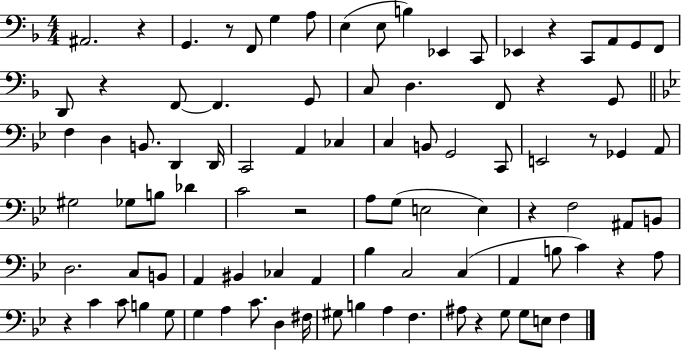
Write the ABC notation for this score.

X:1
T:
M:4/4
L:1/8
K:F clef=bass
^A,,6 z2 | G,,3 z F,, G,2 A, | (E,2 E, =B,2) _E,,2 C,, | _E,,2 z2 C,, A,, G,, F,, |
D,, z2 F,,- F,,3 G,, | C, D,3 F,, z2 G,, ||
K:Gm clef=bass
F,2 D,2 =B,,3/2 D,,2 D,,/2 | C,,4 A,,2 _C,2 | C,2 =B,, G,,4 C,, | =E,,4 z _G,,2 A,, |
^G,4 _G, =B, _D2 | C4 z4 | A, (G, =E,4 =E,2) | z2 F,4 ^A,, =B,, |
D,6 C, =B,, | A,,2 ^B,,2 _C,2 A,,2 | B,2 C,4 (C,2 | A,,2 =B, C2) z2 A, |
z2 C2 C =B,2 G, | G,2 A,2 C3/2 D,2 ^F,/2 | ^G, =B,2 A,2 F,3 | ^A, z2 G, G, =E, F,2 |]